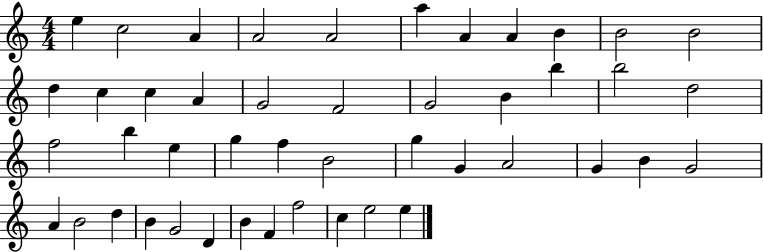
{
  \clef treble
  \numericTimeSignature
  \time 4/4
  \key c \major
  e''4 c''2 a'4 | a'2 a'2 | a''4 a'4 a'4 b'4 | b'2 b'2 | \break d''4 c''4 c''4 a'4 | g'2 f'2 | g'2 b'4 b''4 | b''2 d''2 | \break f''2 b''4 e''4 | g''4 f''4 b'2 | g''4 g'4 a'2 | g'4 b'4 g'2 | \break a'4 b'2 d''4 | b'4 g'2 d'4 | b'4 f'4 f''2 | c''4 e''2 e''4 | \break \bar "|."
}